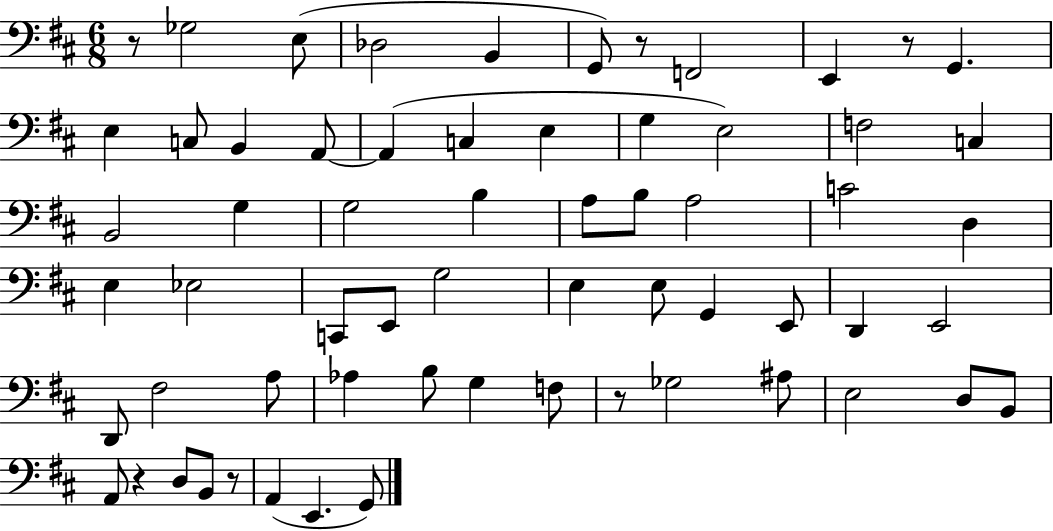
R/e Gb3/h E3/e Db3/h B2/q G2/e R/e F2/h E2/q R/e G2/q. E3/q C3/e B2/q A2/e A2/q C3/q E3/q G3/q E3/h F3/h C3/q B2/h G3/q G3/h B3/q A3/e B3/e A3/h C4/h D3/q E3/q Eb3/h C2/e E2/e G3/h E3/q E3/e G2/q E2/e D2/q E2/h D2/e F#3/h A3/e Ab3/q B3/e G3/q F3/e R/e Gb3/h A#3/e E3/h D3/e B2/e A2/e R/q D3/e B2/e R/e A2/q E2/q. G2/e